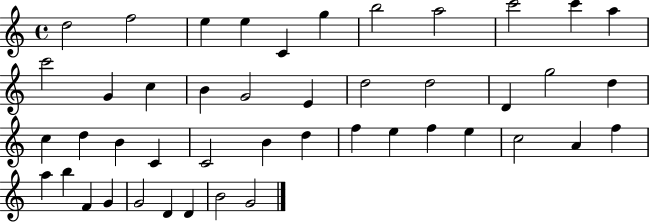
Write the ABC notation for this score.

X:1
T:
M:C
L:1/8
K:C
d4 f4 | e2 e2 C2 g2 | b4 a4 | c'4 c'2 a2 |
c'4 G2 c2 | B2 G4 E2 | d4 d4 | D2 g4 d2 |
c2 d2 B2 C2 | C4 B2 d2 | f2 e2 f2 e2 | c4 A2 f2 |
a2 b2 F2 G2 | G4 D2 D2 | B4 G4 |]